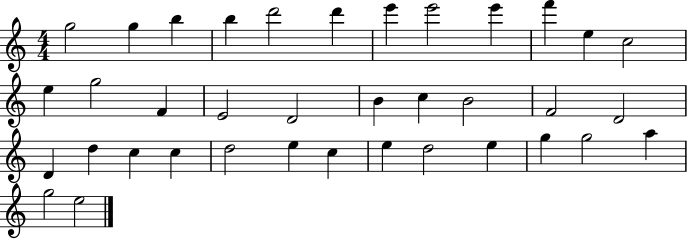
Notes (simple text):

G5/h G5/q B5/q B5/q D6/h D6/q E6/q E6/h E6/q F6/q E5/q C5/h E5/q G5/h F4/q E4/h D4/h B4/q C5/q B4/h F4/h D4/h D4/q D5/q C5/q C5/q D5/h E5/q C5/q E5/q D5/h E5/q G5/q G5/h A5/q G5/h E5/h